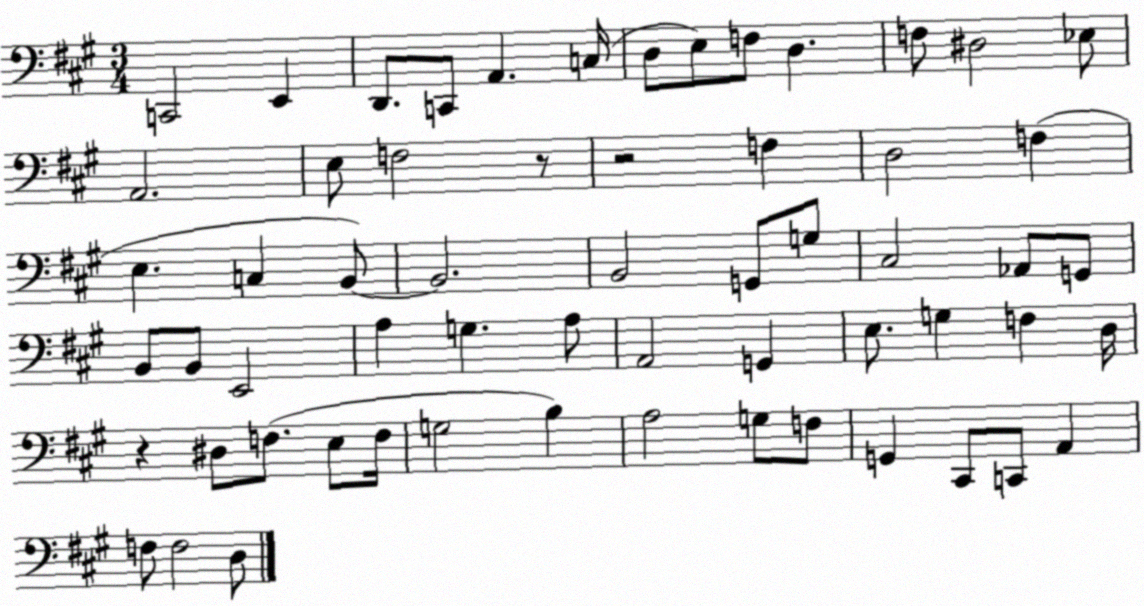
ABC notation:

X:1
T:
M:3/4
L:1/8
K:A clef=bass
=C,,4 E,,2 | D,,3/2 =C,, A,,3 (=C,/2 | D, E,) =F, D,3 | =F, ^D,4 _E, |
A,,6 | E, =F,4 z | z4 =F,2 | D,4 (=F,2 |
E,3 =C,2 B,,-) | B,,6 | B,,4 =G,, =G, | C,4 _A,, =G,, |
B,, B,, E,,4 | A,2 =G,3 A, | A,,4 =G,,2 | E,3/2 =G,2 =F,2 D,/2 |
z2 ^D, (=F,3/2 E, =F,/2 | =G,4 B,2) | A,4 =G, =F, | =G,,2 C,, =C,, A,,2 |
=F, =F,4 D, |]